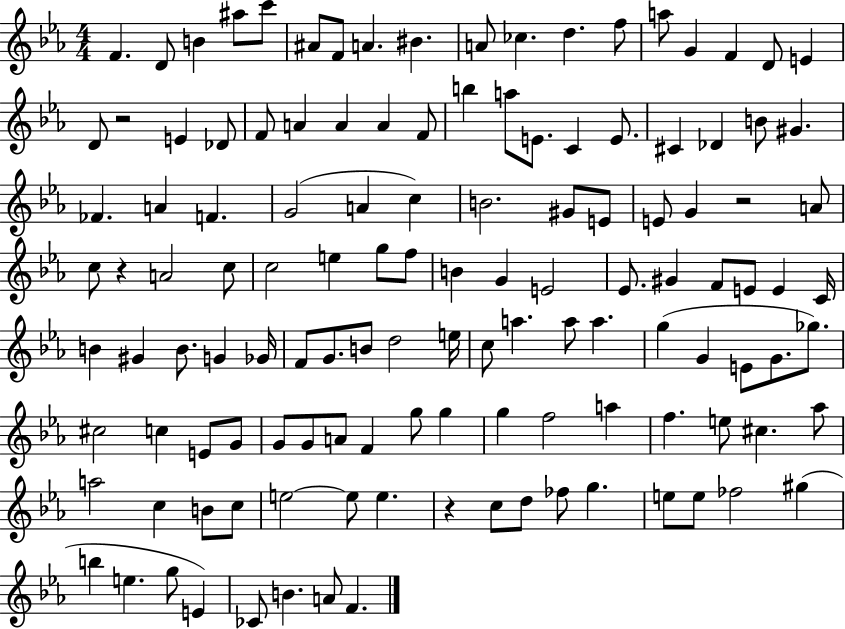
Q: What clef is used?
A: treble